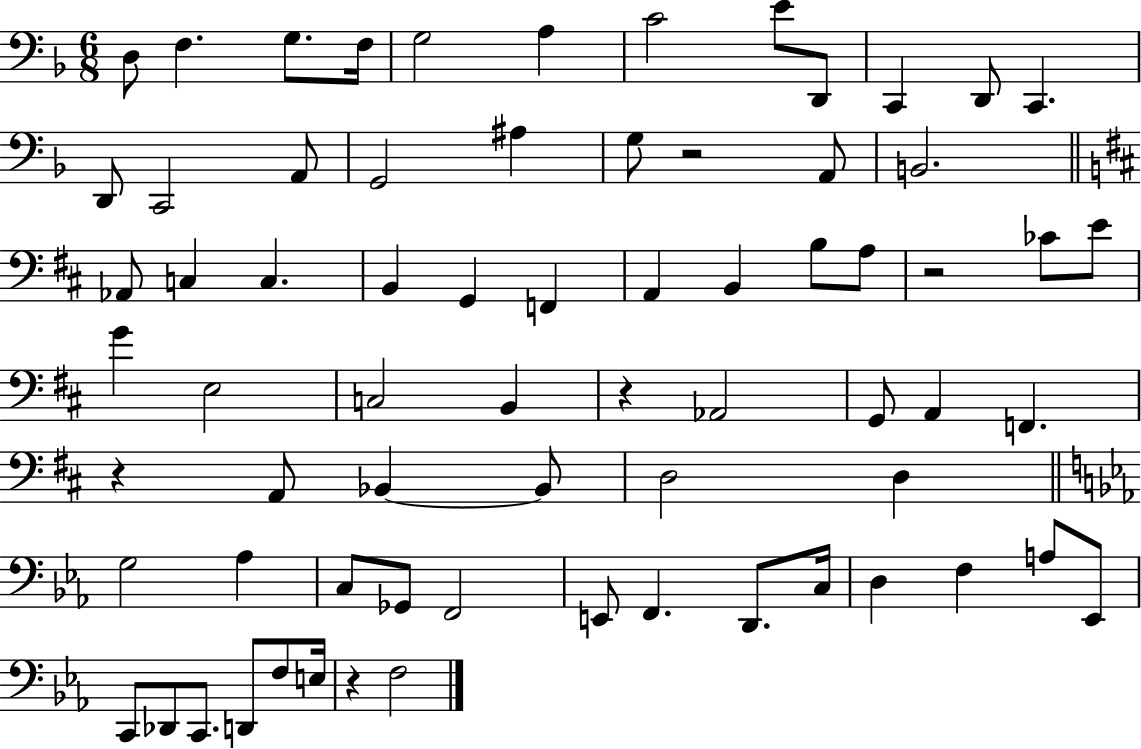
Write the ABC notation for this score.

X:1
T:
M:6/8
L:1/8
K:F clef=bass
D, F,3 G,3/2 F,/2 | G,4 A,2 | C4 E D,, | C,,2 D,, C,,3 |
D,, C,,4 A,, | G,,4 ^A,2 | G, z4 A,, | =B,,6 ||
K:D clef=bass
_A,, =C,2 =C,3 | B,,2 G,,2 =F,,2 | A,,2 B,,2 B, A, | z4 _C E |
G2 E,4 | =C,4 B,,2 | z2 _A,,4 | G,, A,,2 =F,,3 |
z2 A,, _B,,2- _B,, | D,4 D,2 ||
K:Eb clef=bass
G,4 A,2 | C, _G,, F,,4 | =E,, F,,3 D,,3/2 C,/2 | D,2 F,2 =A, E,, |
C,, _D,, C,,3/2 =D,, F, =E,/2 | z2 F,4 |]